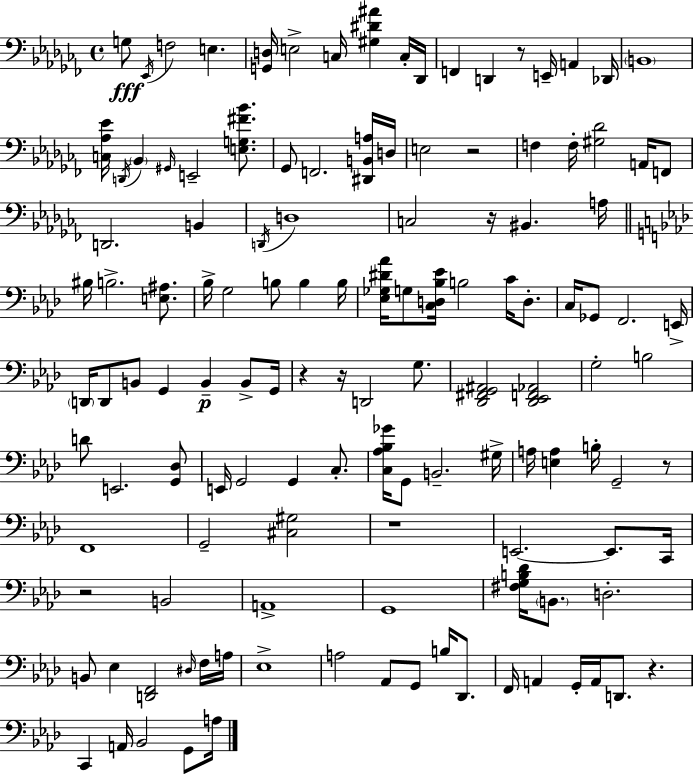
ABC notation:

X:1
T:
M:C
L:1/8
K:Abm clef=bass
!fff!=G, {/E,,/2} =F,4 =E,3 | [=G,,=D,]/2 !accent!=E,4 =C,/2 [^G,^D^A]2 .=C,/2 _D,,/2 | =F,,2 =D,,2 z !tenuto!=E,,/2 =A,,2 _D,,/2 | =B,,8 |
[=C,A,E]/2 {/=D,,/2} B,,2 {^G,,/2} !tenuto!=E,,4 [=E,=G,^FB]3/2 | G,, =F,,6 [^D,,=B,,=A,]/2 =D,/2 | =E,4 z4 | =F,2 .=F,/2 [^G,D]4 =A,,/2 =F,, |
=D,,6 =B,,2 | {/=D,,/2} =D,8 | =C,4 z/2 ^B,,3 =A,/2 ||
K:Ab clef=bass
^B,/2 !accent!=B,6 [=E,^A,]3/2 | !accent!B,/2 G,4 =B, =B,2 =B,/2 | [E,_G,^DA]/2 =G, [C,=D,B,E]/2 =B,4 C/2 .=D,3/2 | C,/2 _G,, F,,6 !accent!=E,,/2 |
=D,,/2 =D,, =B,, G,,2 !p!!tenuto!=B,,2 !accent!=B,, G,,/2 | z2 z/2 =D,,4 G,3/2 | [D,,^F,,G,,^A,,]4 [D,,E,,=F,,_A,,]4 | .G,4 =B,4 |
=D =E,,6 [G,,_D,] | =E,,/2 G,,4 G,,2 .C,3/2 | [C,A,B,_G]/2 =G,, !tenuto!=B,,6 !accent!^G,/2 | =A,/2 [=E,=A,]2 .=B,/2 !tenuto!G,,4 z |
F,,8 | !tenuto!G,,4 [^C,^G,]4 | z8 | =E,,6- =E,,3/2 C,,/2 |
z4 =B,,4 | !accent!=A,,8 | G,,8 | [^F,G,=B,D]/2 =B,,3/2 .=D,6 |
=B,, E,2 [=D,,F,,]4 {^D,/2} F,/2 =A,/2 | !accent!E,8 | =A,4 _A,, G,, =B,/2 D,,3/2 | F,,/2 =A,,2 .G,,/2 =A,,/2 =D,,3/2 z3 |
C,,2 =A,,/2 B,,4 G,, =A,/2 |]